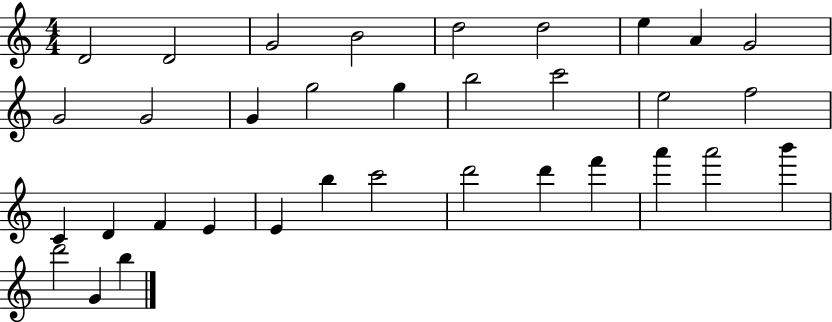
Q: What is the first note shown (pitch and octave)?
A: D4